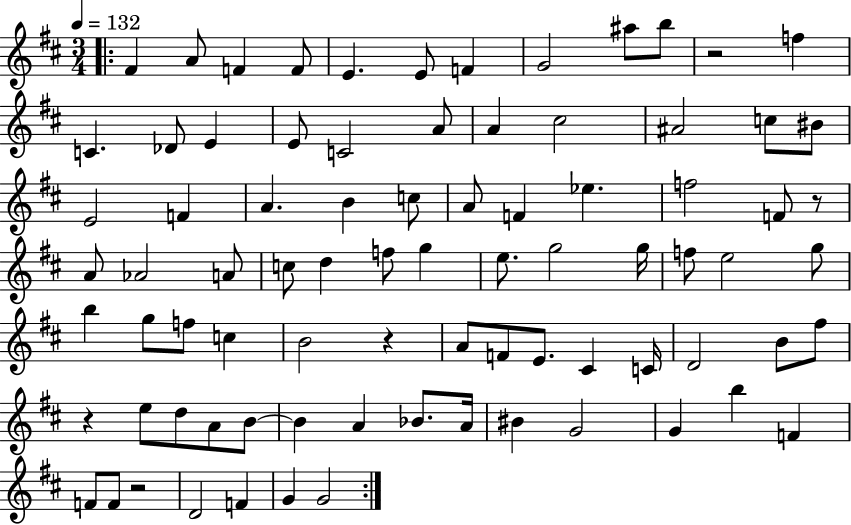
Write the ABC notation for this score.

X:1
T:
M:3/4
L:1/8
Q:1/4=132
K:D
|: F2 A =F2 =F | E3 E =F2 | G4 ^a b | z4 =f2 |
=C3 _D E2 | E =C4 A | A2 c4 | ^A4 =c ^B |
E4 =F2 | A3 B2 =c | A =F2 _e3 | =f4 =F z |
A _A4 =A | =c d2 =f g2 | e3/2 g4 g/2 | =f e4 g |
b2 g =f =c2 | B4 z2 | A =F E3/2 C2 =C/2 | D4 B f |
z2 e d A B- | B2 A2 _B3/2 A/2 | ^B2 G4 | G2 b2 =F2 |
=F =F z4 | D4 =F2 | G2 G4 :|